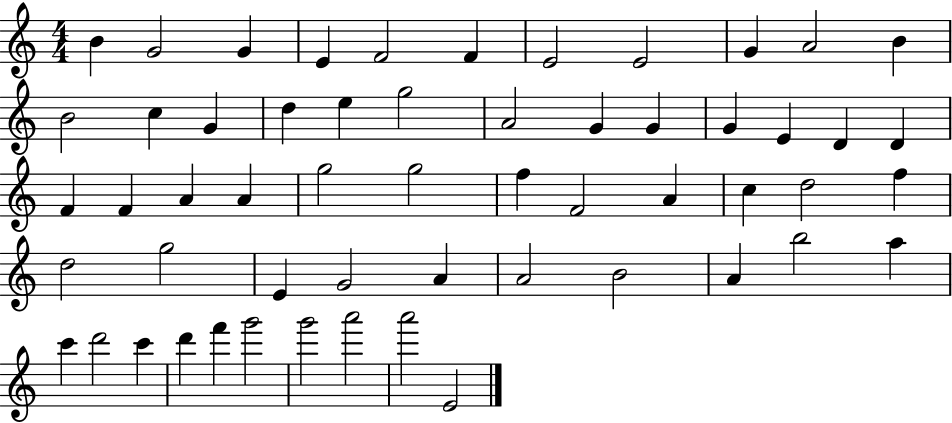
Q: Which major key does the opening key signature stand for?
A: C major